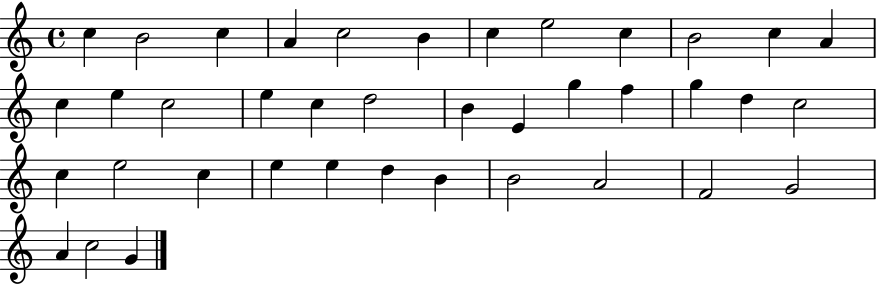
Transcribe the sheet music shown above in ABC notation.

X:1
T:
M:C
L:1/8
K:C
c2 B4 c2 | A2 c4 B2 | c2 e4 c2 | B4 c2 A2 |
c2 e2 c4 | e2 c2 d4 | B2 E2 g2 f2 | g2 d2 c4 |
c2 e4 c2 | e2 e2 d2 B2 | B4 A4 | F4 G4 |
A2 c4 G2 |]